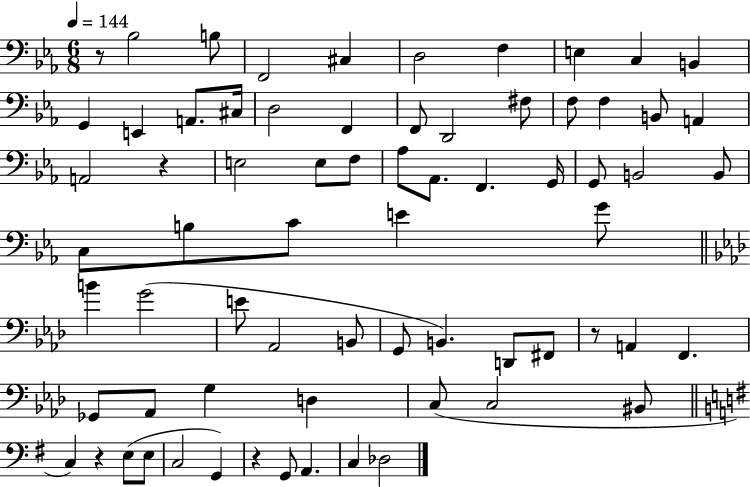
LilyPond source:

{
  \clef bass
  \numericTimeSignature
  \time 6/8
  \key ees \major
  \tempo 4 = 144
  r8 bes2 b8 | f,2 cis4 | d2 f4 | e4 c4 b,4 | \break g,4 e,4 a,8. cis16 | d2 f,4 | f,8 d,2 fis8 | f8 f4 b,8 a,4 | \break a,2 r4 | e2 e8 f8 | aes8 aes,8. f,4. g,16 | g,8 b,2 b,8 | \break c8 b8 c'8 e'4 g'8 | \bar "||" \break \key aes \major b'4 g'2( | e'8 aes,2 b,8 | g,8 b,4.) d,8 fis,8 | r8 a,4 f,4. | \break ges,8 aes,8 g4 d4 | c8( c2 bis,8 | \bar "||" \break \key e \minor c4) r4 e8( e8 | c2 g,4) | r4 g,8 a,4. | c4 des2 | \break \bar "|."
}